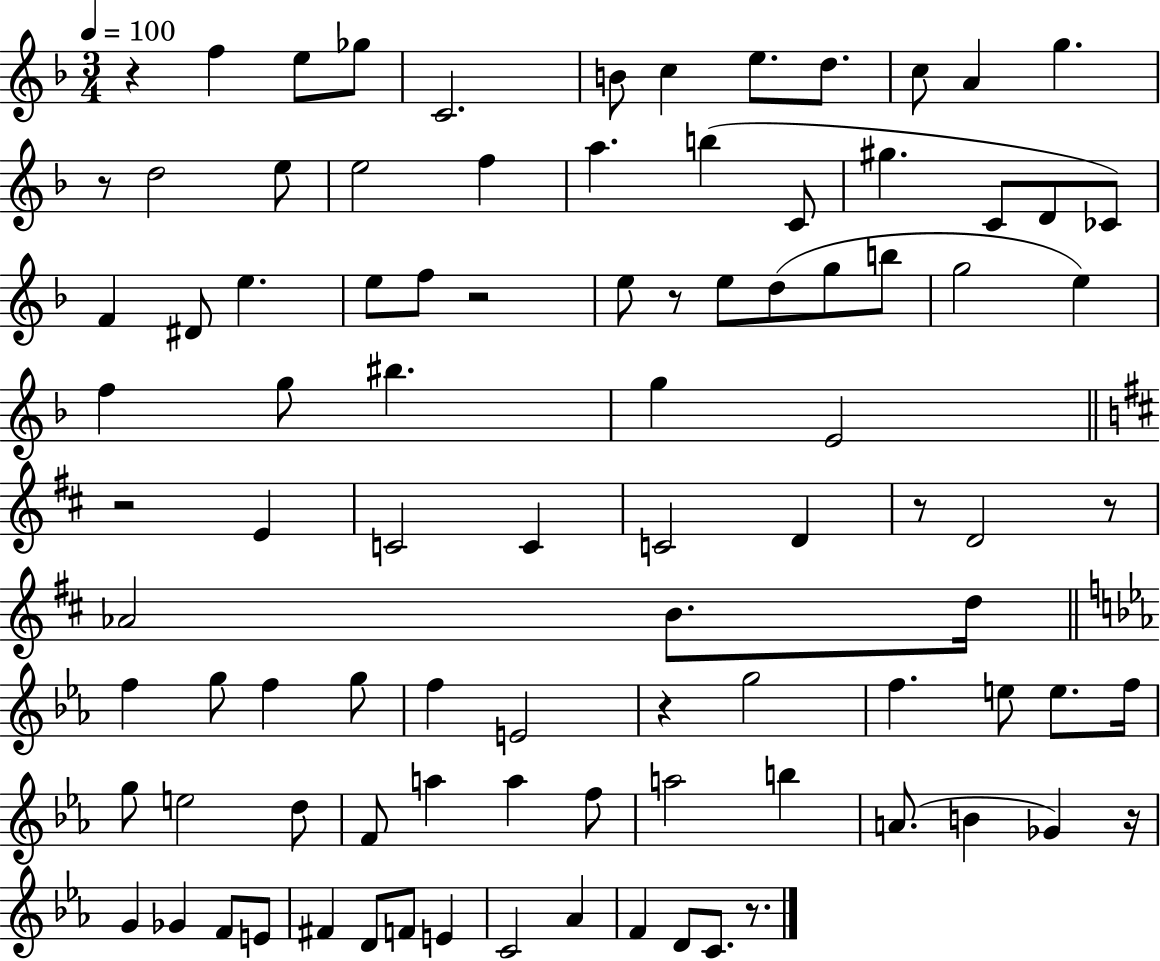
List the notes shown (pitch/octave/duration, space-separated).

R/q F5/q E5/e Gb5/e C4/h. B4/e C5/q E5/e. D5/e. C5/e A4/q G5/q. R/e D5/h E5/e E5/h F5/q A5/q. B5/q C4/e G#5/q. C4/e D4/e Cb4/e F4/q D#4/e E5/q. E5/e F5/e R/h E5/e R/e E5/e D5/e G5/e B5/e G5/h E5/q F5/q G5/e B#5/q. G5/q E4/h R/h E4/q C4/h C4/q C4/h D4/q R/e D4/h R/e Ab4/h B4/e. D5/s F5/q G5/e F5/q G5/e F5/q E4/h R/q G5/h F5/q. E5/e E5/e. F5/s G5/e E5/h D5/e F4/e A5/q A5/q F5/e A5/h B5/q A4/e. B4/q Gb4/q R/s G4/q Gb4/q F4/e E4/e F#4/q D4/e F4/e E4/q C4/h Ab4/q F4/q D4/e C4/e. R/e.